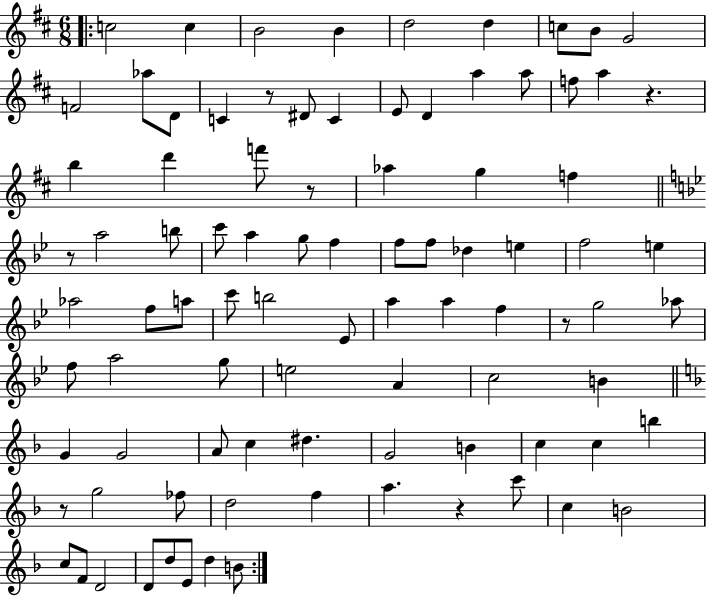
C5/h C5/q B4/h B4/q D5/h D5/q C5/e B4/e G4/h F4/h Ab5/e D4/e C4/q R/e D#4/e C4/q E4/e D4/q A5/q A5/e F5/e A5/q R/q. B5/q D6/q F6/e R/e Ab5/q G5/q F5/q R/e A5/h B5/e C6/e A5/q G5/e F5/q F5/e F5/e Db5/q E5/q F5/h E5/q Ab5/h F5/e A5/e C6/e B5/h Eb4/e A5/q A5/q F5/q R/e G5/h Ab5/e F5/e A5/h G5/e E5/h A4/q C5/h B4/q G4/q G4/h A4/e C5/q D#5/q. G4/h B4/q C5/q C5/q B5/q R/e G5/h Fb5/e D5/h F5/q A5/q. R/q C6/e C5/q B4/h C5/e F4/e D4/h D4/e D5/e E4/e D5/q B4/e